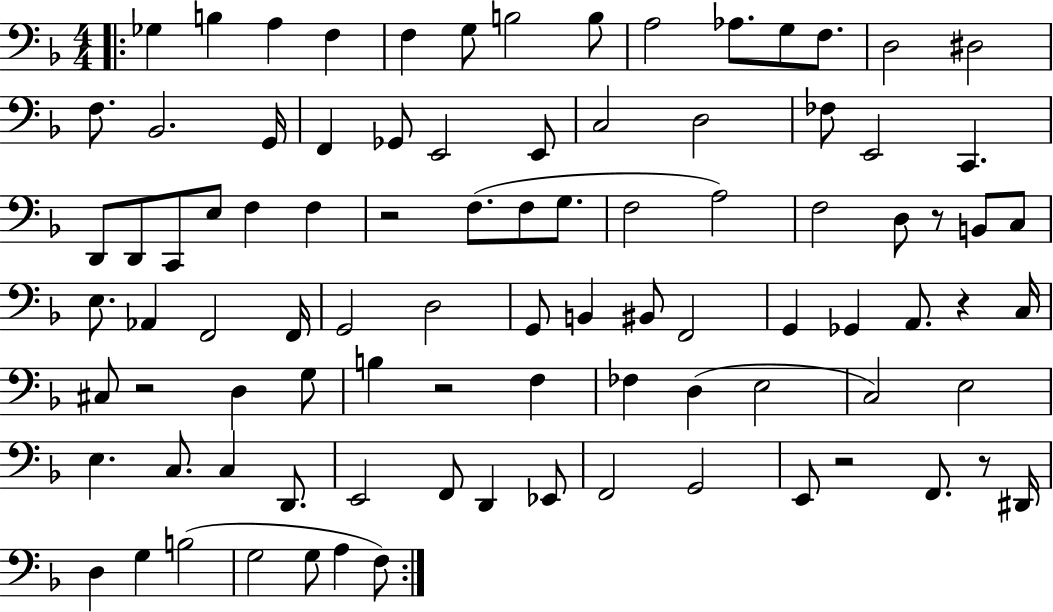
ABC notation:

X:1
T:
M:4/4
L:1/8
K:F clef=bass
|: _G,2 =B,2 A,2 F,2 | F,2 G, =B,4 =B, | A,4 _A,3/2 G, F,3/2 | D,4 ^D,4 |
F,3/2 B,,6 G,,/2 | F,,2 _G,, E,,4 E,, | C,4 D,4 | _F, E,,4 C,,3 |
D,, D,, C,, E, F,2 F,2 | z4 (F,3/2 F, G,3/2 | F,4 A,4) | F,4 D, z =B,, C, |
E,3/2 _A,,2 F,,4 F,,/2 | G,,4 D,4 | G,, =B,,2 ^B,, F,,4 | G,,2 _G,,2 A,,3/2 z2 C,/2 |
^C, z4 D,2 G, | =B,2 z4 F,2 | _F,2 (D,2 E,4 | C,4) E,4 |
E,3 C,3/2 C,2 D,,3/2 | E,,4 F,, D,,2 _E,, | F,,4 G,,4 | E,, z4 F,,3/2 z ^D,,/2 |
D,2 G,2 (=B,4 | G,4 G, A,2 F,) :|